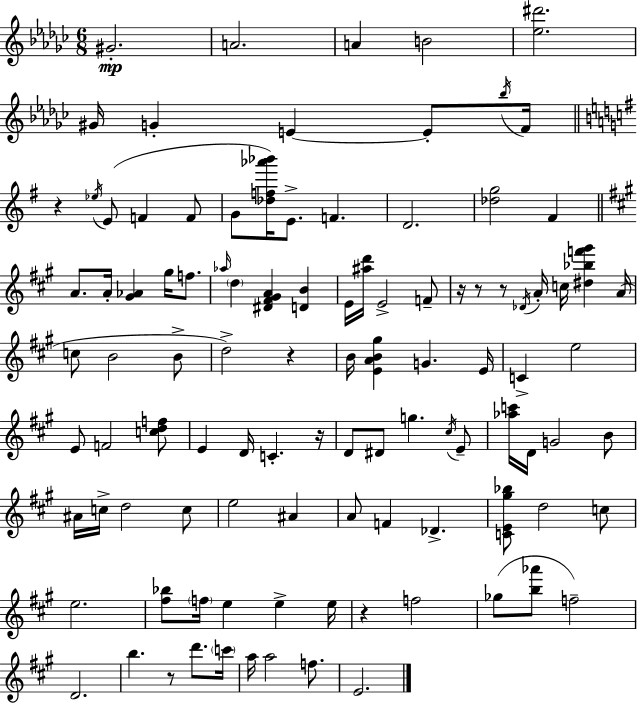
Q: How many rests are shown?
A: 8